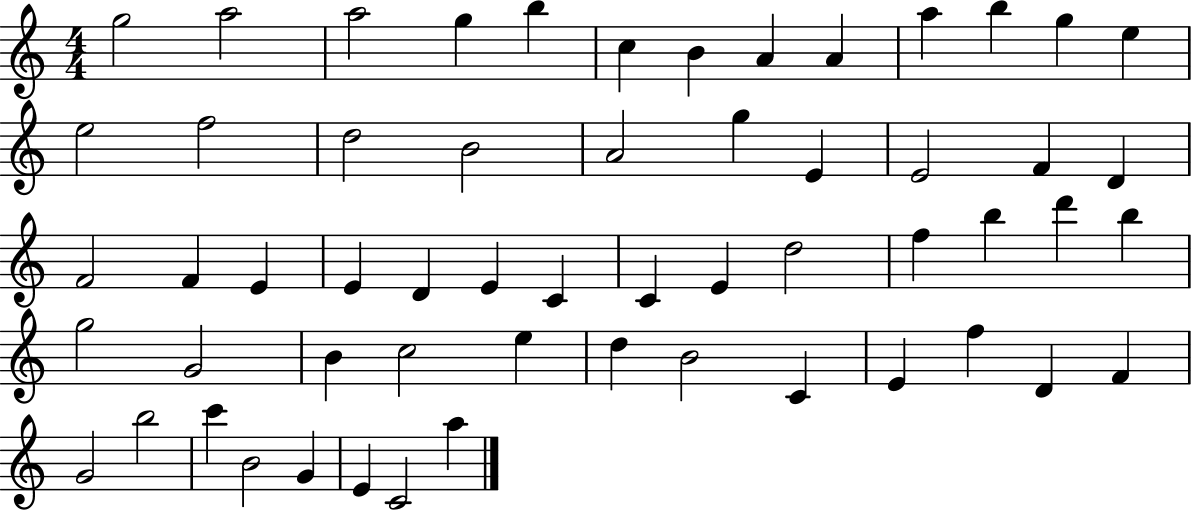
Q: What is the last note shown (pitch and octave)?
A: A5